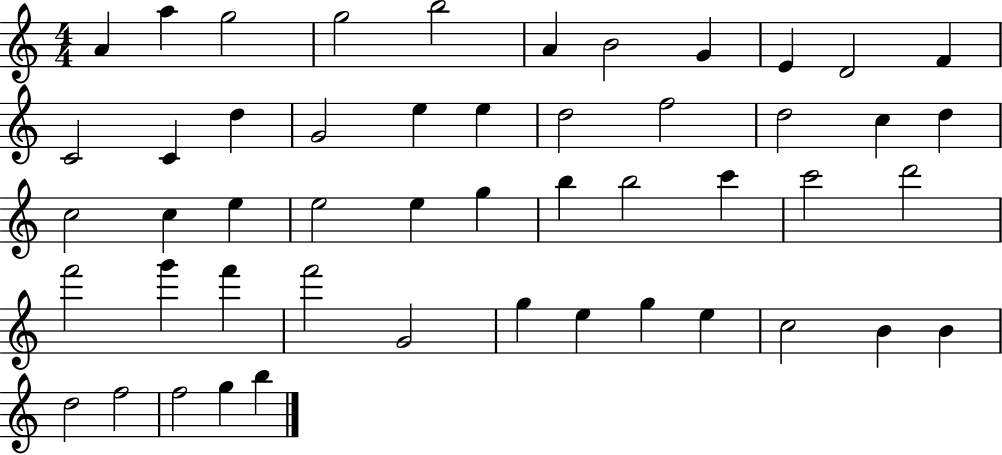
X:1
T:
M:4/4
L:1/8
K:C
A2 a2 g4 | g4 b4 | A2 B4 G2 | E2 D4 F2 |
C4 C2 d2 | G4 e2 e2 | d4 f4 | d4 c2 d2 |
c4 c2 e2 | e4 e2 g2 | b2 b4 c'2 | c'4 d'4 |
f'4 g'2 f'2 | f'4 G4 | g2 e2 g2 e2 | c4 B2 B2 |
d4 f4 | f4 g2 b2 |]